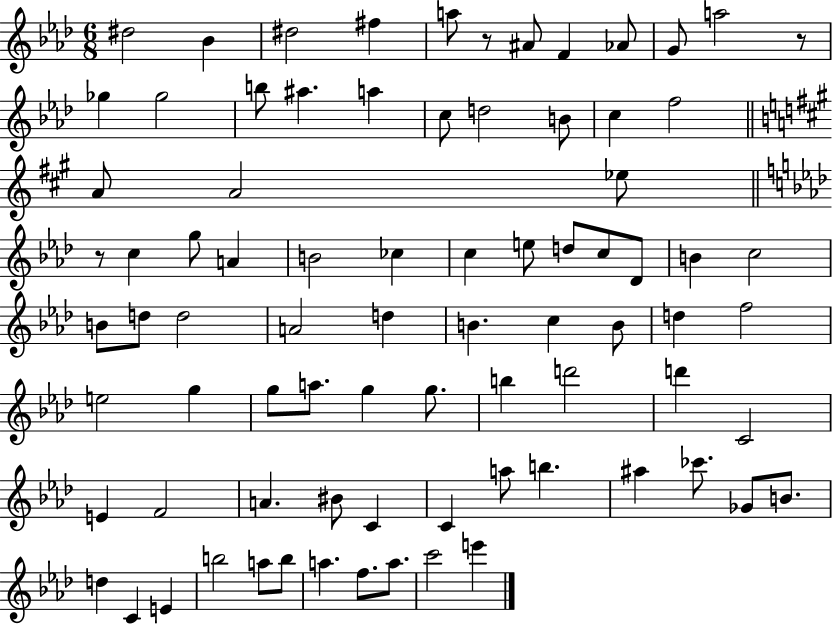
{
  \clef treble
  \numericTimeSignature
  \time 6/8
  \key aes \major
  dis''2 bes'4 | dis''2 fis''4 | a''8 r8 ais'8 f'4 aes'8 | g'8 a''2 r8 | \break ges''4 ges''2 | b''8 ais''4. a''4 | c''8 d''2 b'8 | c''4 f''2 | \break \bar "||" \break \key a \major a'8 a'2 ees''8 | \bar "||" \break \key f \minor r8 c''4 g''8 a'4 | b'2 ces''4 | c''4 e''8 d''8 c''8 des'8 | b'4 c''2 | \break b'8 d''8 d''2 | a'2 d''4 | b'4. c''4 b'8 | d''4 f''2 | \break e''2 g''4 | g''8 a''8. g''4 g''8. | b''4 d'''2 | d'''4 c'2 | \break e'4 f'2 | a'4. bis'8 c'4 | c'4 a''8 b''4. | ais''4 ces'''8. ges'8 b'8. | \break d''4 c'4 e'4 | b''2 a''8 b''8 | a''4. f''8. a''8. | c'''2 e'''4 | \break \bar "|."
}